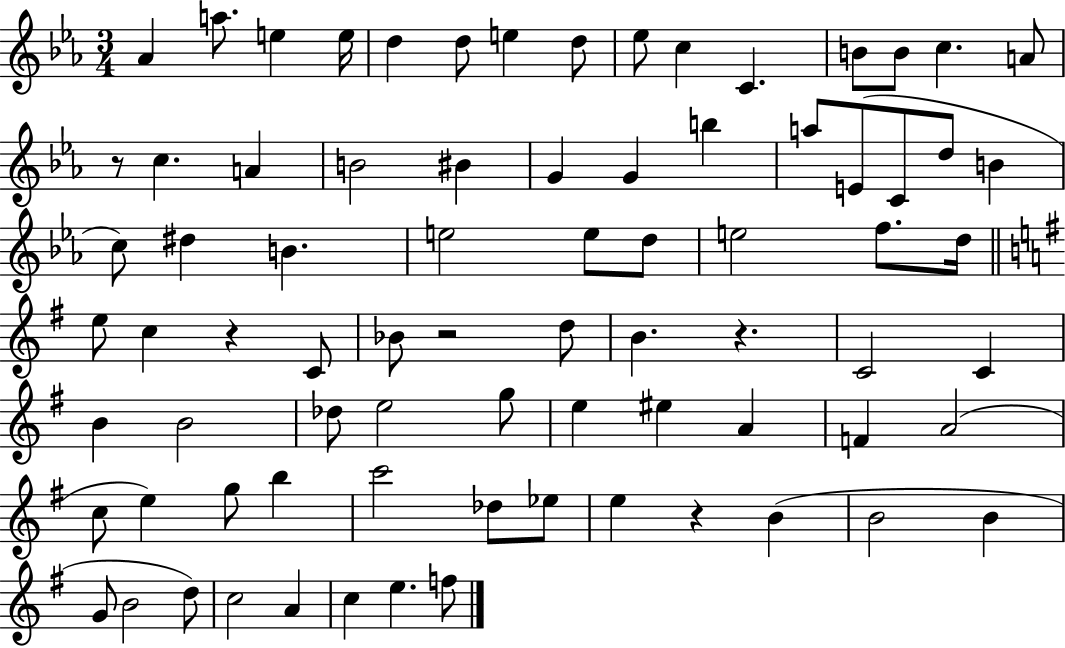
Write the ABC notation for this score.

X:1
T:
M:3/4
L:1/8
K:Eb
A2 =a3/2 =e2 =e/2 | d2 d =e2 d | e c2 C3 | =B =B c3 =A |
z c3 =A2 | =B4 ^B2 | G2 G2 =b2 | =a (=E C d =B2 |
c) ^d2 =B3 | =e4 =e d | =e4 f3/2 d/2 ||
K:Em
e c2 z2 C | _B z4 d | B3 z3 | C4 C2 |
B2 B4 | _d e4 g | e2 ^e2 A2 | =F2 (A4 |
c e2) g b2 | c'4 _d _e | e2 z2 (B2 | B4 B2 |
G B4 d) | c4 A2 | c2 e3 =f |]